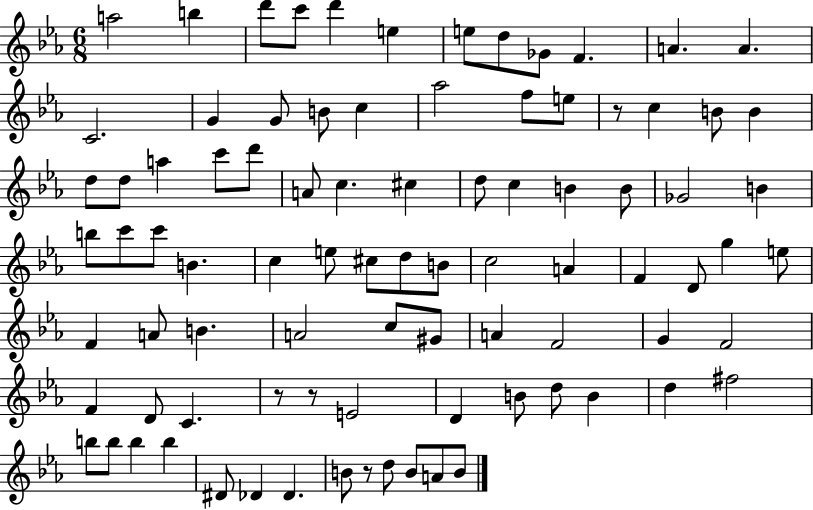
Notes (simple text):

A5/h B5/q D6/e C6/e D6/q E5/q E5/e D5/e Gb4/e F4/q. A4/q. A4/q. C4/h. G4/q G4/e B4/e C5/q Ab5/h F5/e E5/e R/e C5/q B4/e B4/q D5/e D5/e A5/q C6/e D6/e A4/e C5/q. C#5/q D5/e C5/q B4/q B4/e Gb4/h B4/q B5/e C6/e C6/e B4/q. C5/q E5/e C#5/e D5/e B4/e C5/h A4/q F4/q D4/e G5/q E5/e F4/q A4/e B4/q. A4/h C5/e G#4/e A4/q F4/h G4/q F4/h F4/q D4/e C4/q. R/e R/e E4/h D4/q B4/e D5/e B4/q D5/q F#5/h B5/e B5/e B5/q B5/q D#4/e Db4/q Db4/q. B4/e R/e D5/e B4/e A4/e B4/e